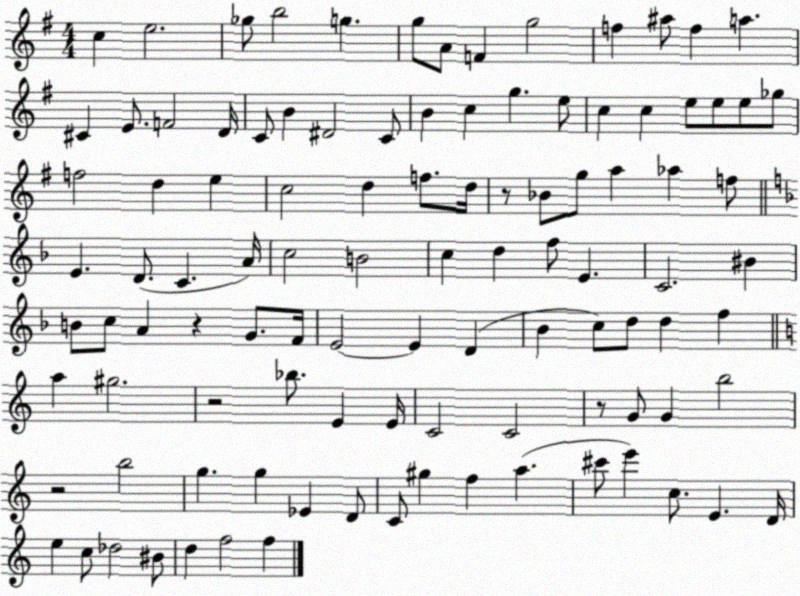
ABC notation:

X:1
T:
M:4/4
L:1/8
K:G
c2 e6 | _g b4 =g3 | g A =F2 g4 | =f2 ^a =f2 =a3 |
^C2 E3/2 =F4 D/2 | C B2 ^D4 C | B2 c2 g3 e | c2 c2 e e e _g |
=f4 d2 e2 | c4 d2 =f3/2 d/2 | z _B g a2 _a2 =f ||
K:Dm
E3 (D3/2 C3 A/2) | c4 =B4 | c2 d2 f E3 | C6 ^B2 |
=B c A2 z2 G3/2 F/2 | E4- E2 (D2 | B2 c) d d2 f2 ||
K:C
a2 ^g6 | z4 _b3/2 E2 E/2 | C4 C4 | z G G2 b4 |
z4 b4 | g3 g2 _E2 D | C ^g2 f2 (a3 | ^c' e'2) =c3/2 E3 D/2 |
e2 c _d4 ^B | d2 f4 f2 |]